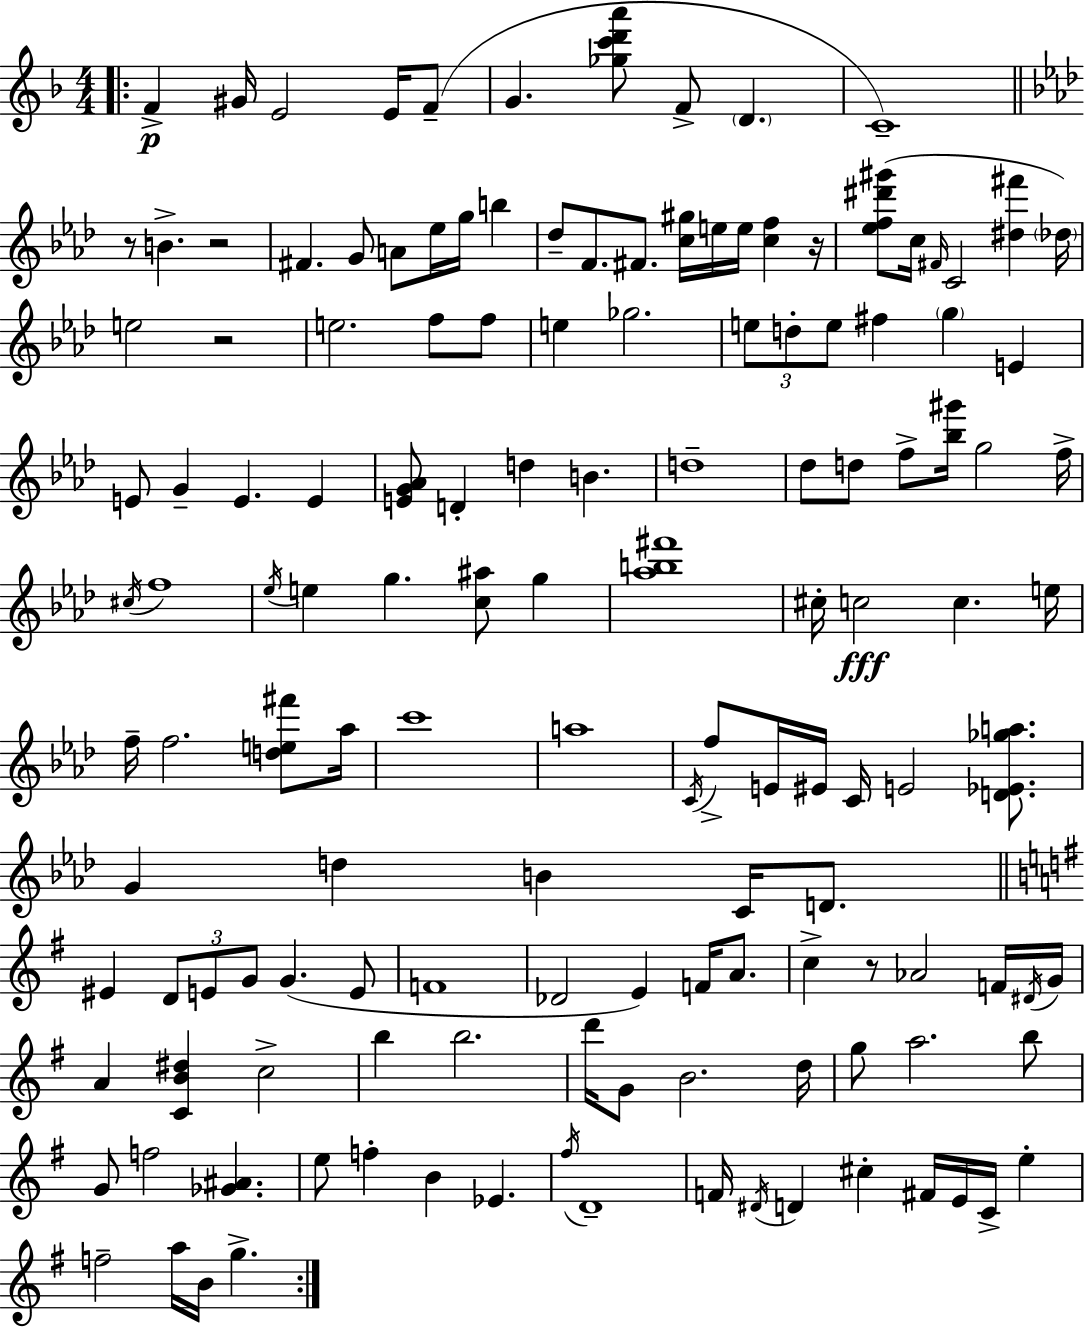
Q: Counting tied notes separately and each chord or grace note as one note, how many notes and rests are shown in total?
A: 141